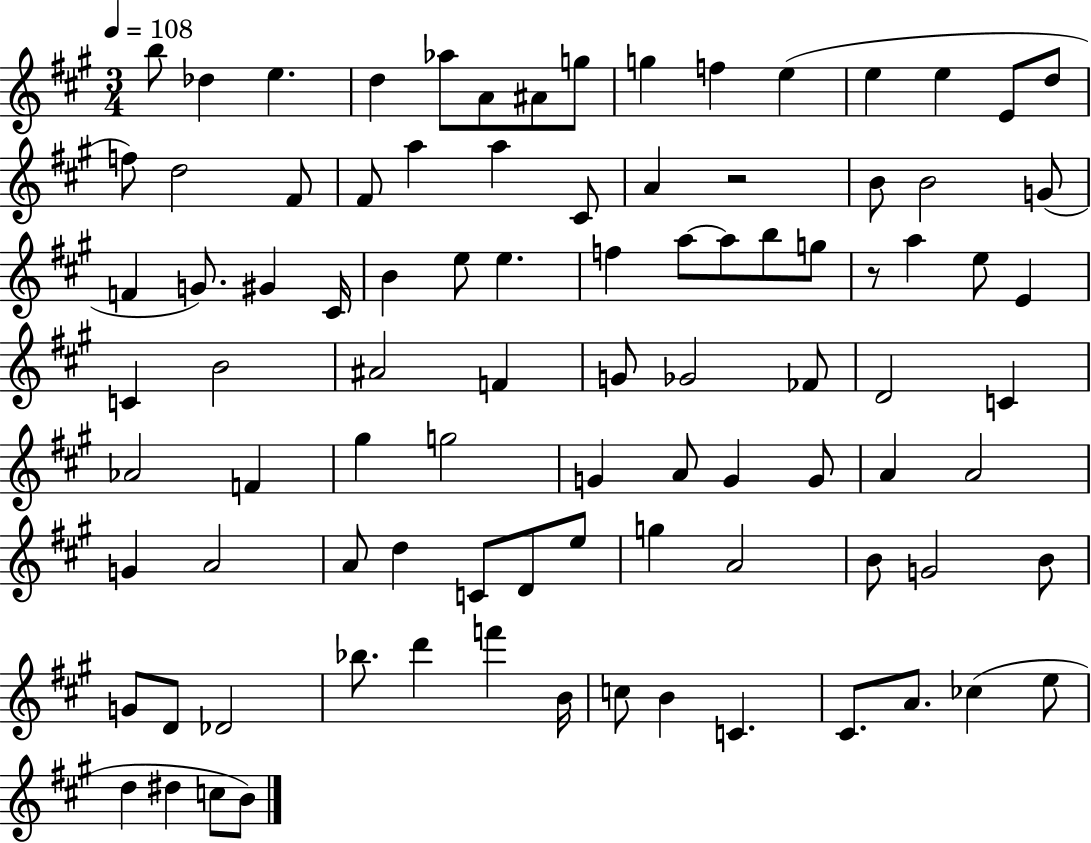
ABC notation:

X:1
T:
M:3/4
L:1/8
Q:1/4=108
K:A
b _d2 e3 | d2 _a =A ^A =g | =g2 =f2 (e2 | e2 e2 E d |
=f) d4 ^F | F a2 a2 C | A2 z4 | B B4 (=G |
=F2 =G3/2) ^G2 C/2 | B2 e e3 | =f2 a- a b =g | z a2 e E2 |
=C2 B4 | ^A4 =F2 | =G _G4 _F | D4 =C2 |
_A4 =F2 | g2 =g4 | =G2 A =G2 =G | A2 A4 |
=G2 A4 | A d2 =C D e | =g2 A4 | B =G4 B |
=G D _D4 | _b3/2 d'2 =f'2 =B/2 | =c B2 =C3 | C3/2 A3/2 (_c2 e |
d2 ^d2 =c B) |]